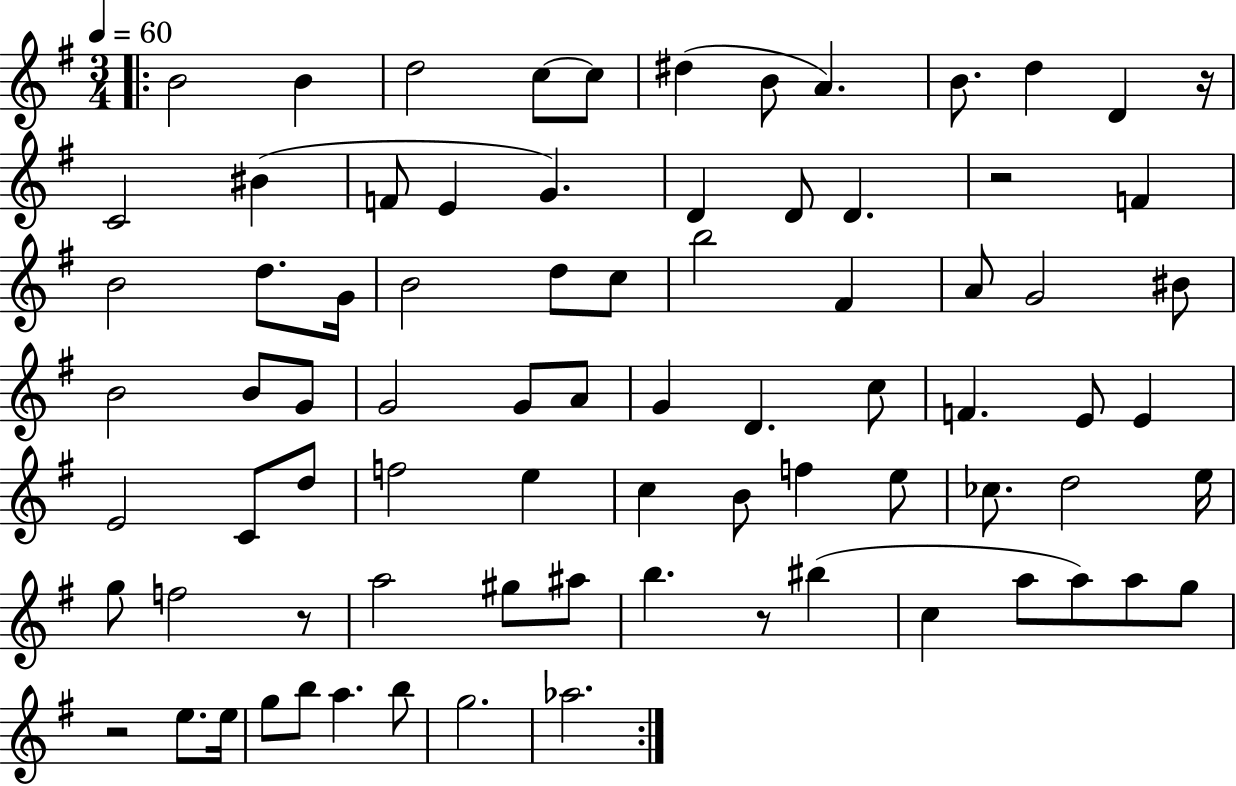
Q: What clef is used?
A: treble